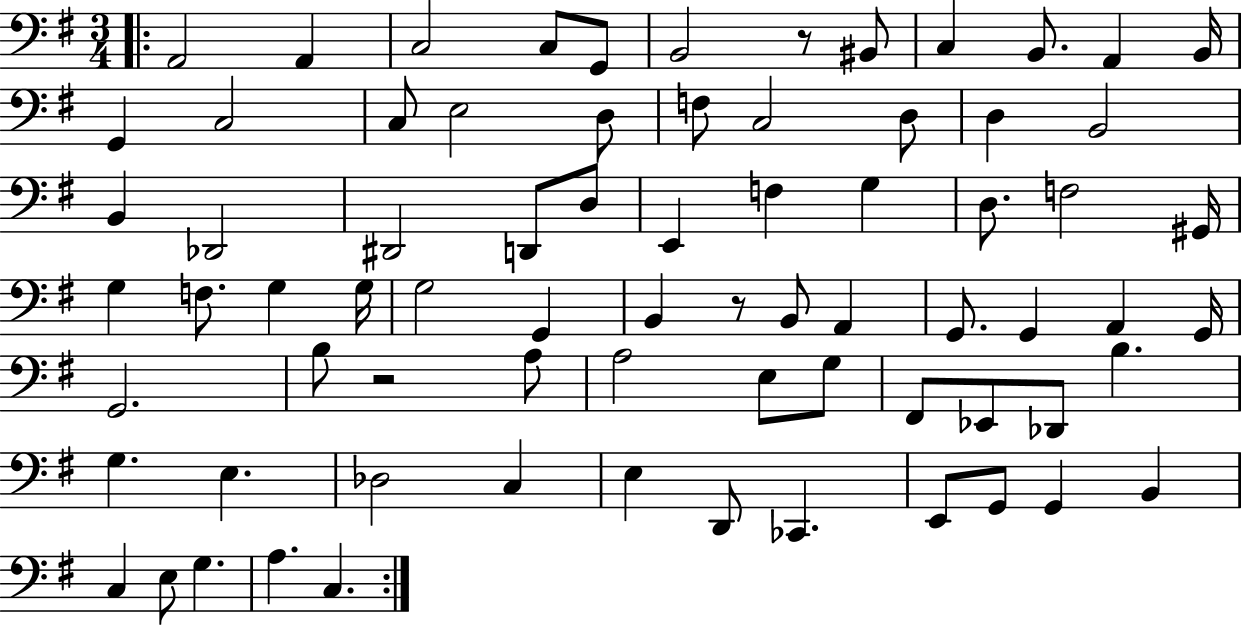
X:1
T:
M:3/4
L:1/8
K:G clef=bass
|: A,,4 A,,2 | C,4 C, G,, | B,,4 z ^B,, | C,2 B,,3/2 A,,2 B,,/2 |
G,,2 C,4 | C, E,4 D, | =F, C,4 D, | D,2 B,,4 |
B,,2 _D,,4 | ^D,,4 =D,, =D, | E,,2 =F,2 G,2 | D,3/2 =F,4 ^G,,/2 |
G,2 =F,3/2 G,2 G,/2 | G,4 G,,2 | B,,2 z B,, A,,2 | G,,3/2 G,,2 A,,2 G,,/2 |
G,,6 | B, z4 A, | A,4 E, G, | F,, _E,, _D,, B,3 |
G,3 E,3 | _D,4 C,2 | E,2 D,, _C,,3 | E,, G,, G,,2 B,,2 |
C,2 E, G,3 | A,3 C,3 :|